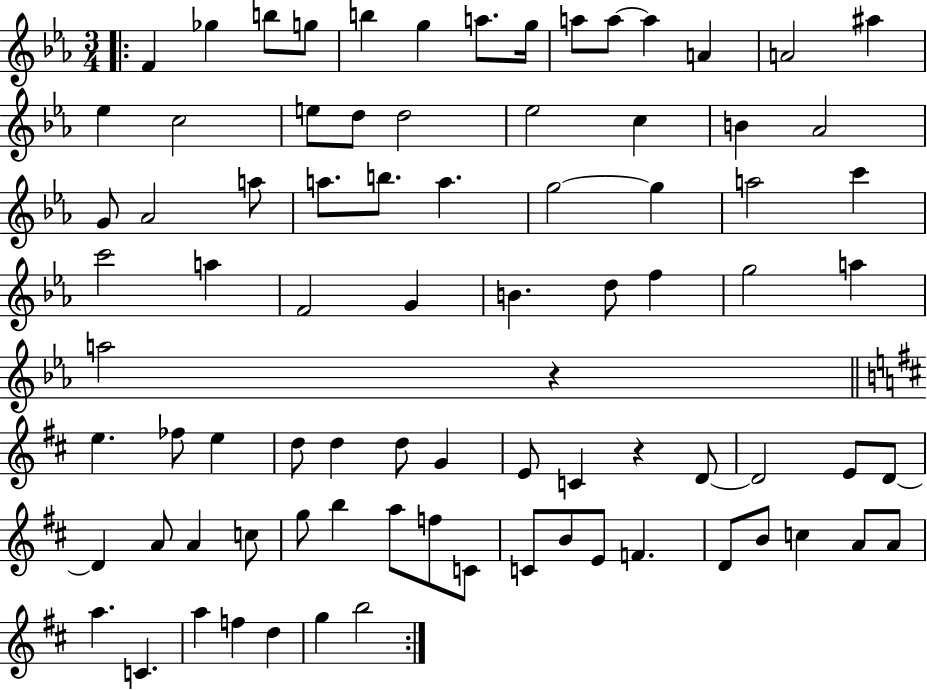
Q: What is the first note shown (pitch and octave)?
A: F4